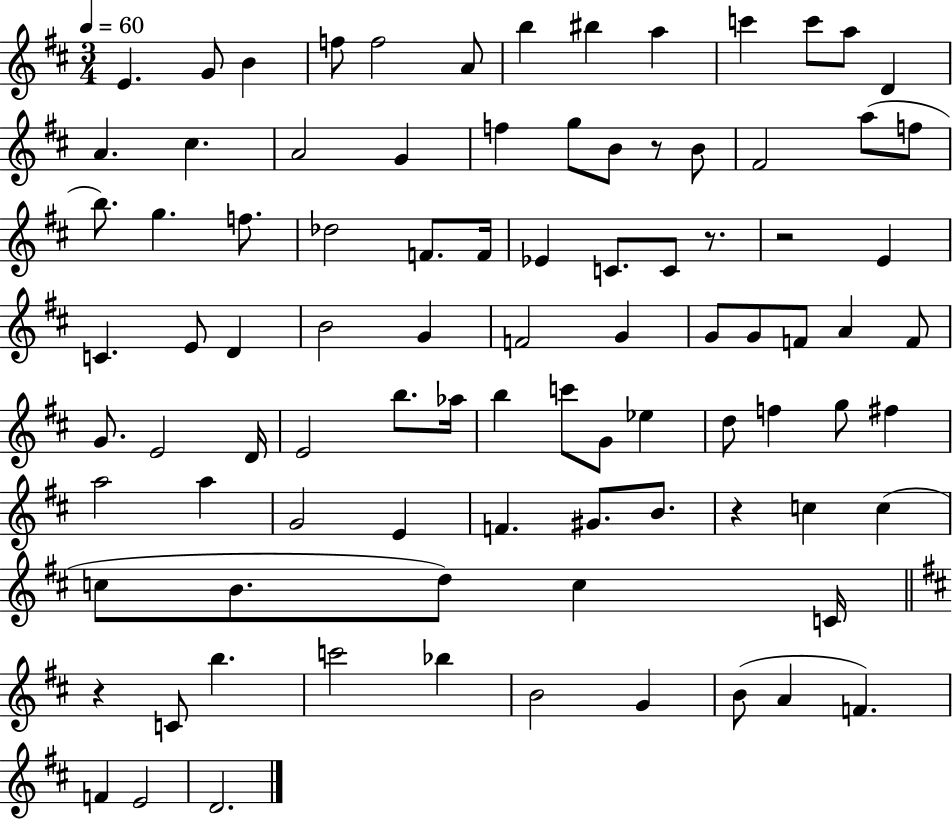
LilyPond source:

{
  \clef treble
  \numericTimeSignature
  \time 3/4
  \key d \major
  \tempo 4 = 60
  e'4. g'8 b'4 | f''8 f''2 a'8 | b''4 bis''4 a''4 | c'''4 c'''8 a''8 d'4 | \break a'4. cis''4. | a'2 g'4 | f''4 g''8 b'8 r8 b'8 | fis'2 a''8( f''8 | \break b''8.) g''4. f''8. | des''2 f'8. f'16 | ees'4 c'8. c'8 r8. | r2 e'4 | \break c'4. e'8 d'4 | b'2 g'4 | f'2 g'4 | g'8 g'8 f'8 a'4 f'8 | \break g'8. e'2 d'16 | e'2 b''8. aes''16 | b''4 c'''8 g'8 ees''4 | d''8 f''4 g''8 fis''4 | \break a''2 a''4 | g'2 e'4 | f'4. gis'8. b'8. | r4 c''4 c''4( | \break c''8 b'8. d''8) c''4 c'16 | \bar "||" \break \key b \minor r4 c'8 b''4. | c'''2 bes''4 | b'2 g'4 | b'8( a'4 f'4.) | \break f'4 e'2 | d'2. | \bar "|."
}